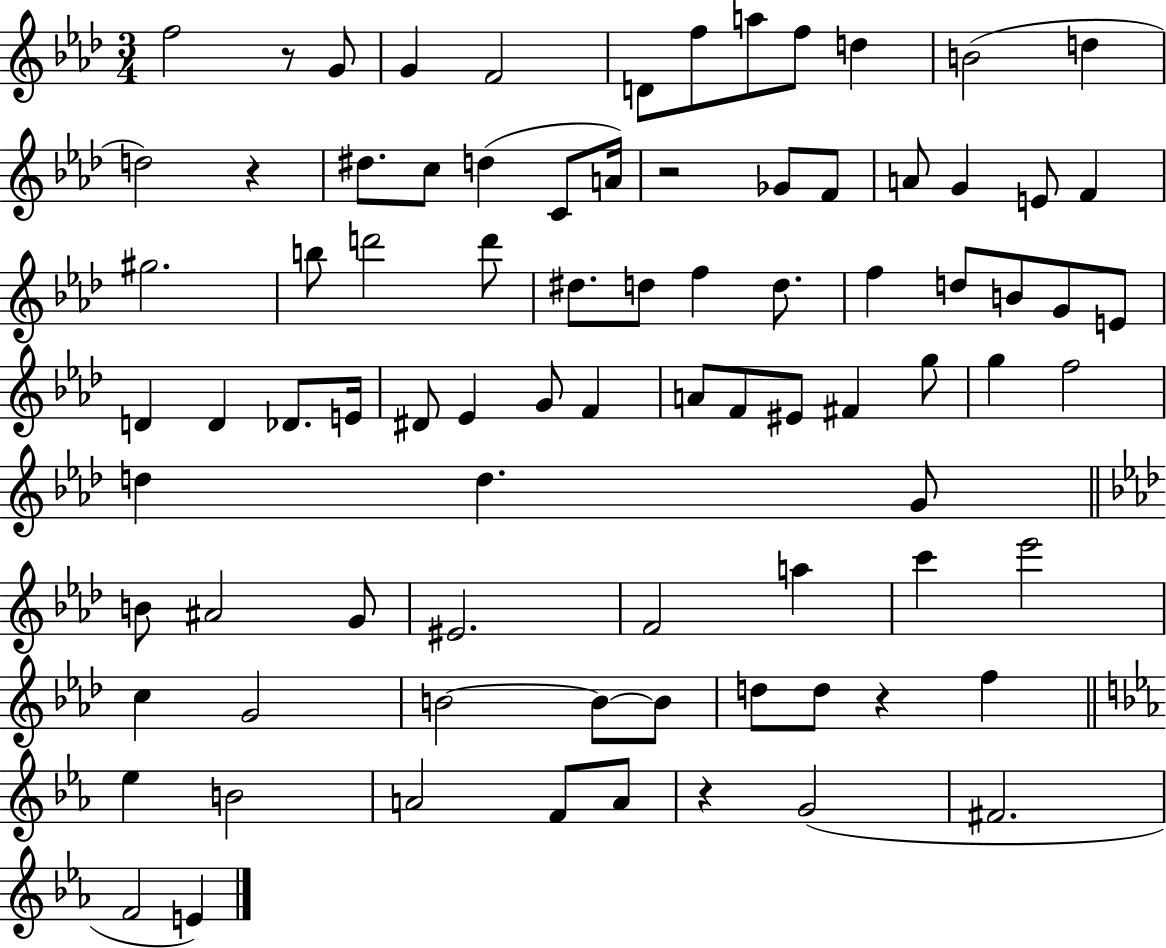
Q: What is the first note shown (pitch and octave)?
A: F5